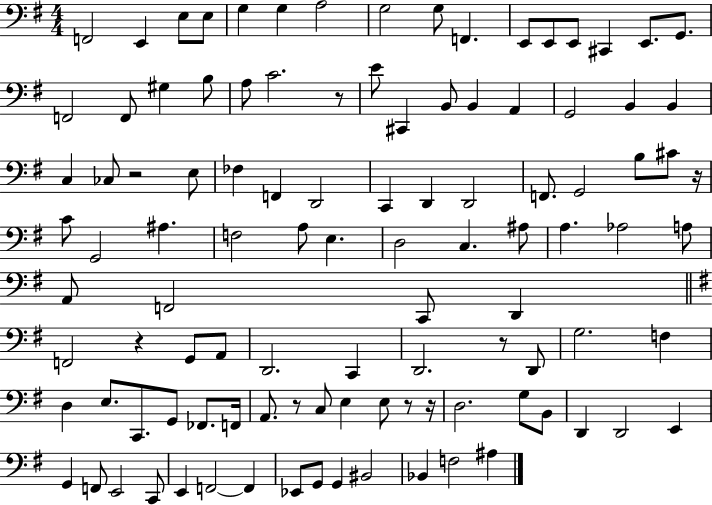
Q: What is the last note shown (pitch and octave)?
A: A#3